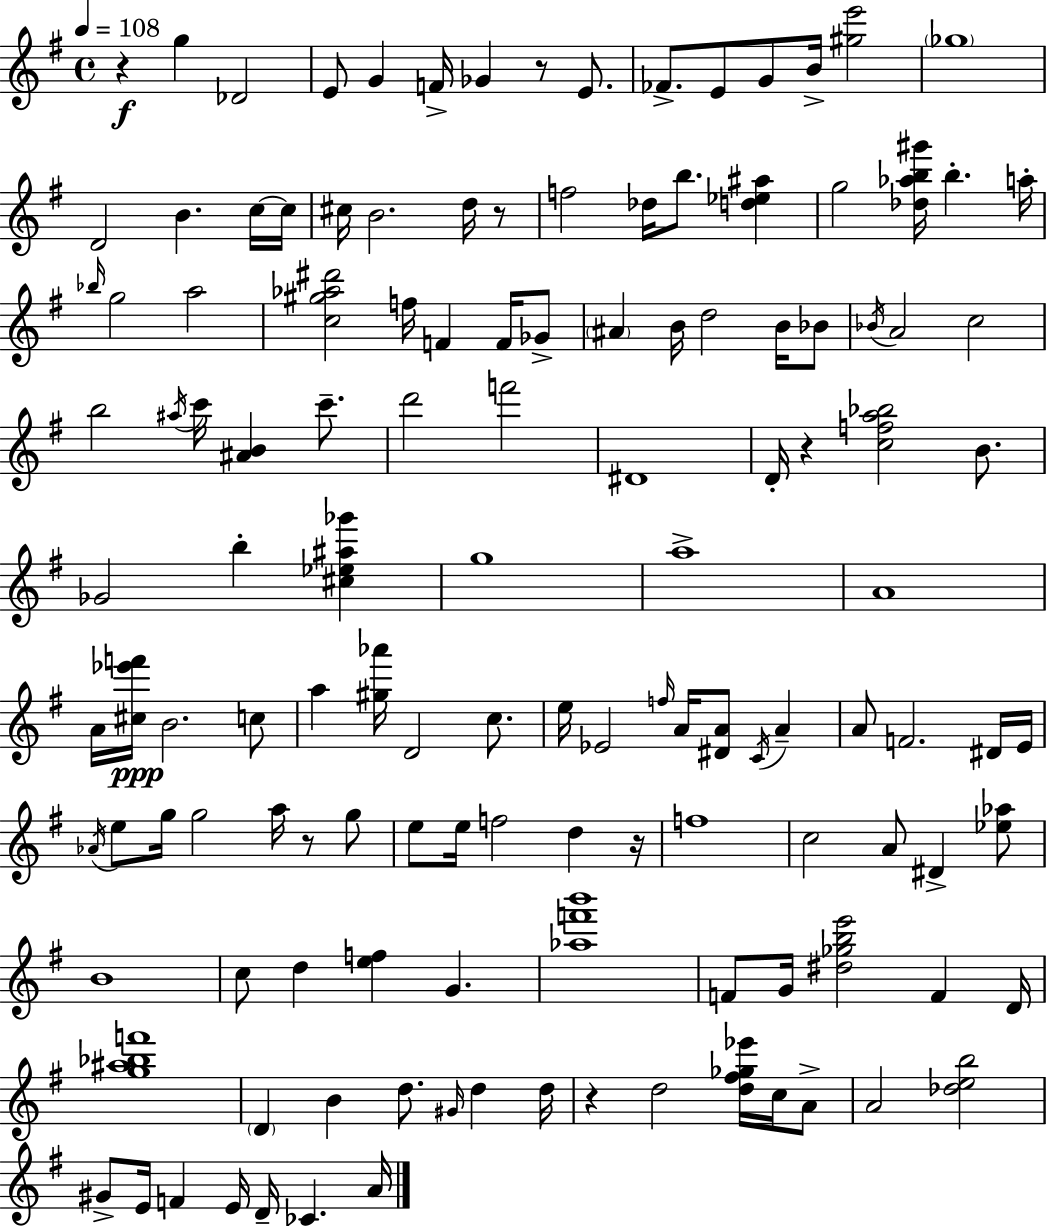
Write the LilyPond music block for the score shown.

{
  \clef treble
  \time 4/4
  \defaultTimeSignature
  \key g \major
  \tempo 4 = 108
  r4\f g''4 des'2 | e'8 g'4 f'16-> ges'4 r8 e'8. | fes'8.-> e'8 g'8 b'16-> <gis'' e'''>2 | \parenthesize ges''1 | \break d'2 b'4. c''16~ c''16 | cis''16 b'2. d''16 r8 | f''2 des''16 b''8. <d'' ees'' ais''>4 | g''2 <des'' aes'' b'' gis'''>16 b''4.-. a''16-. | \break \grace { bes''16 } g''2 a''2 | <c'' gis'' aes'' dis'''>2 f''16 f'4 f'16 ges'8-> | \parenthesize ais'4 b'16 d''2 b'16 bes'8 | \acciaccatura { bes'16 } a'2 c''2 | \break b''2 \acciaccatura { ais''16 } c'''16 <ais' b'>4 c'''8.-- | d'''2 f'''2 | dis'1 | d'16-. r4 <c'' f'' a'' bes''>2 b'8. | \break ges'2 b''4-. <cis'' ees'' ais'' ges'''>4 | g''1 | a''1-> | a'1 | \break a'16 <cis'' ees''' f'''>16\ppp b'2. c''8 | a''4 <gis'' aes'''>16 d'2 c''8. | e''16 ees'2 \grace { f''16 } a'16 <dis' a'>8 \acciaccatura { c'16 } a'4-- | a'8 f'2. dis'16 e'16 | \break \acciaccatura { aes'16 } e''8 g''16 g''2 a''16 r8 g''8 | e''8 e''16 f''2 d''4 r16 | f''1 | c''2 a'8 dis'4-> <ees'' aes''>8 | \break b'1 | c''8 d''4 <e'' f''>4 g'4. | <aes'' f''' b'''>1 | f'8 g'16 <dis'' ges'' b'' e'''>2 f'4 d'16 | \break <g'' ais'' bes'' f'''>1 | \parenthesize d'4 b'4 d''8. \grace { gis'16 } d''4 d''16 | r4 d''2 <d'' fis'' ges'' ees'''>16 c''16 a'8-> | a'2 <des'' e'' b''>2 | \break gis'8-> e'16 f'4 e'16 d'16-- ces'4. a'16 | \bar "|."
}